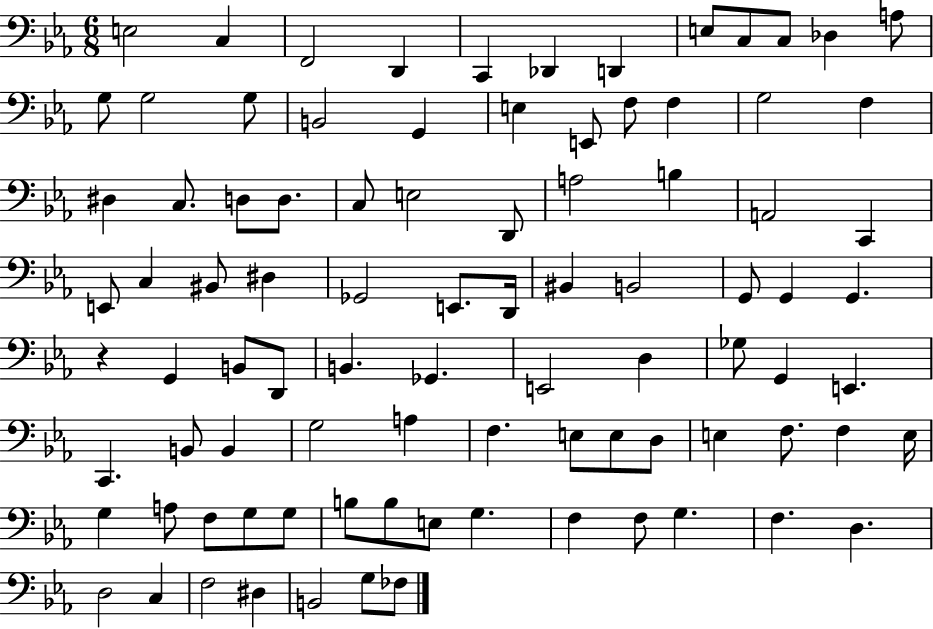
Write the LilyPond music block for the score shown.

{
  \clef bass
  \numericTimeSignature
  \time 6/8
  \key ees \major
  e2 c4 | f,2 d,4 | c,4 des,4 d,4 | e8 c8 c8 des4 a8 | \break g8 g2 g8 | b,2 g,4 | e4 e,8 f8 f4 | g2 f4 | \break dis4 c8. d8 d8. | c8 e2 d,8 | a2 b4 | a,2 c,4 | \break e,8 c4 bis,8 dis4 | ges,2 e,8. d,16 | bis,4 b,2 | g,8 g,4 g,4. | \break r4 g,4 b,8 d,8 | b,4. ges,4. | e,2 d4 | ges8 g,4 e,4. | \break c,4. b,8 b,4 | g2 a4 | f4. e8 e8 d8 | e4 f8. f4 e16 | \break g4 a8 f8 g8 g8 | b8 b8 e8 g4. | f4 f8 g4. | f4. d4. | \break d2 c4 | f2 dis4 | b,2 g8 fes8 | \bar "|."
}